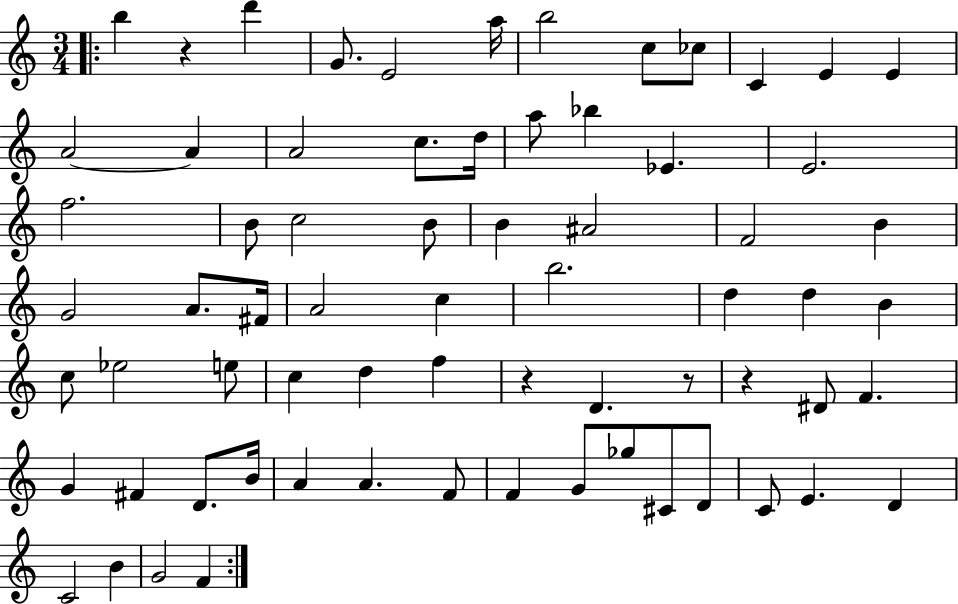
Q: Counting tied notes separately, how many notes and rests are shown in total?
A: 69